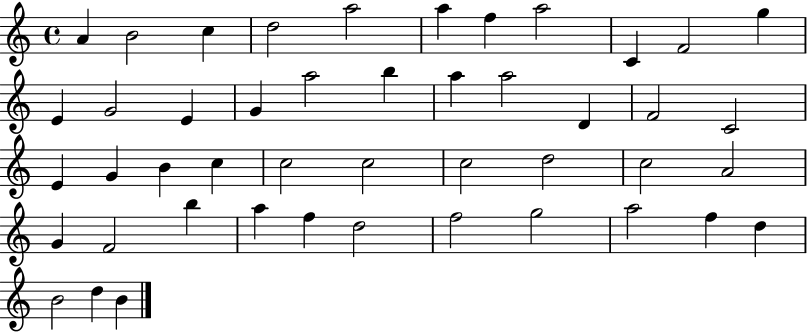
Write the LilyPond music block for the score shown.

{
  \clef treble
  \time 4/4
  \defaultTimeSignature
  \key c \major
  a'4 b'2 c''4 | d''2 a''2 | a''4 f''4 a''2 | c'4 f'2 g''4 | \break e'4 g'2 e'4 | g'4 a''2 b''4 | a''4 a''2 d'4 | f'2 c'2 | \break e'4 g'4 b'4 c''4 | c''2 c''2 | c''2 d''2 | c''2 a'2 | \break g'4 f'2 b''4 | a''4 f''4 d''2 | f''2 g''2 | a''2 f''4 d''4 | \break b'2 d''4 b'4 | \bar "|."
}